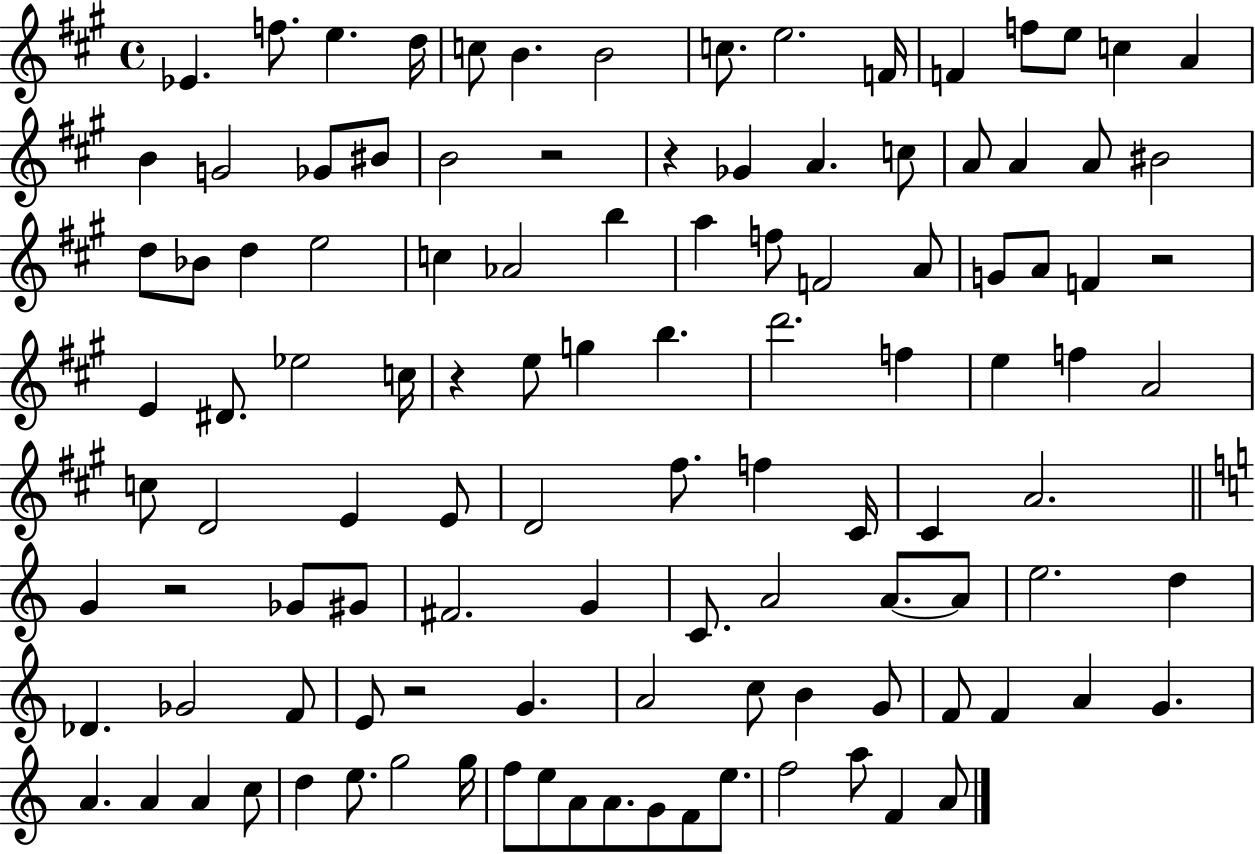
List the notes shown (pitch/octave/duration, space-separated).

Eb4/q. F5/e. E5/q. D5/s C5/e B4/q. B4/h C5/e. E5/h. F4/s F4/q F5/e E5/e C5/q A4/q B4/q G4/h Gb4/e B#4/e B4/h R/h R/q Gb4/q A4/q. C5/e A4/e A4/q A4/e B#4/h D5/e Bb4/e D5/q E5/h C5/q Ab4/h B5/q A5/q F5/e F4/h A4/e G4/e A4/e F4/q R/h E4/q D#4/e. Eb5/h C5/s R/q E5/e G5/q B5/q. D6/h. F5/q E5/q F5/q A4/h C5/e D4/h E4/q E4/e D4/h F#5/e. F5/q C#4/s C#4/q A4/h. G4/q R/h Gb4/e G#4/e F#4/h. G4/q C4/e. A4/h A4/e. A4/e E5/h. D5/q Db4/q. Gb4/h F4/e E4/e R/h G4/q. A4/h C5/e B4/q G4/e F4/e F4/q A4/q G4/q. A4/q. A4/q A4/q C5/e D5/q E5/e. G5/h G5/s F5/e E5/e A4/e A4/e. G4/e F4/e E5/e. F5/h A5/e F4/q A4/e